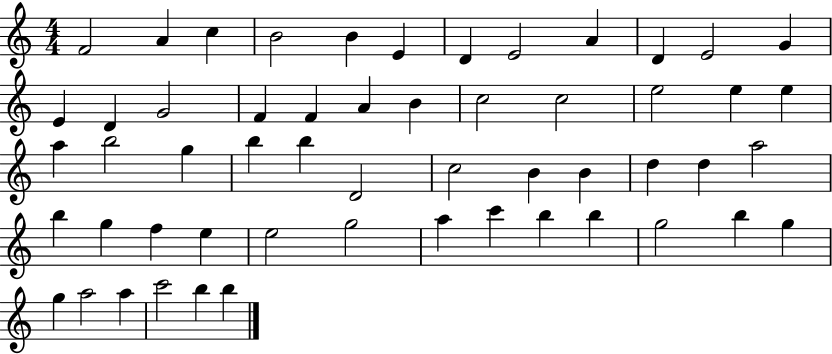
F4/h A4/q C5/q B4/h B4/q E4/q D4/q E4/h A4/q D4/q E4/h G4/q E4/q D4/q G4/h F4/q F4/q A4/q B4/q C5/h C5/h E5/h E5/q E5/q A5/q B5/h G5/q B5/q B5/q D4/h C5/h B4/q B4/q D5/q D5/q A5/h B5/q G5/q F5/q E5/q E5/h G5/h A5/q C6/q B5/q B5/q G5/h B5/q G5/q G5/q A5/h A5/q C6/h B5/q B5/q